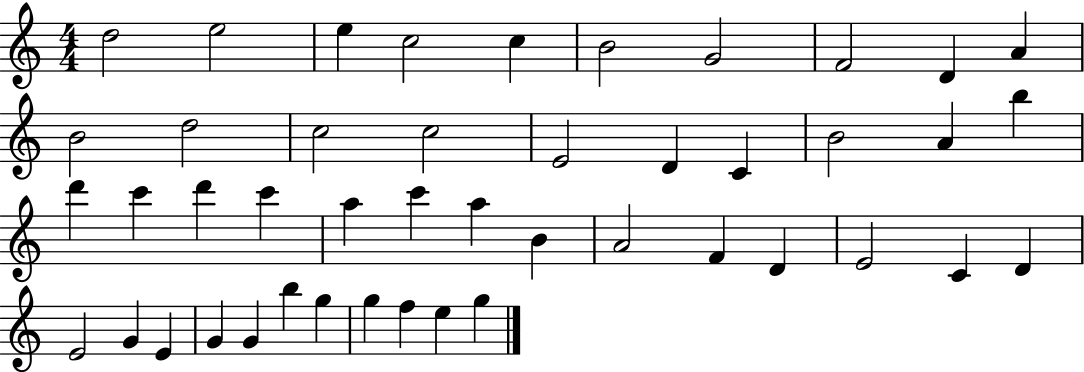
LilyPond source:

{
  \clef treble
  \numericTimeSignature
  \time 4/4
  \key c \major
  d''2 e''2 | e''4 c''2 c''4 | b'2 g'2 | f'2 d'4 a'4 | \break b'2 d''2 | c''2 c''2 | e'2 d'4 c'4 | b'2 a'4 b''4 | \break d'''4 c'''4 d'''4 c'''4 | a''4 c'''4 a''4 b'4 | a'2 f'4 d'4 | e'2 c'4 d'4 | \break e'2 g'4 e'4 | g'4 g'4 b''4 g''4 | g''4 f''4 e''4 g''4 | \bar "|."
}